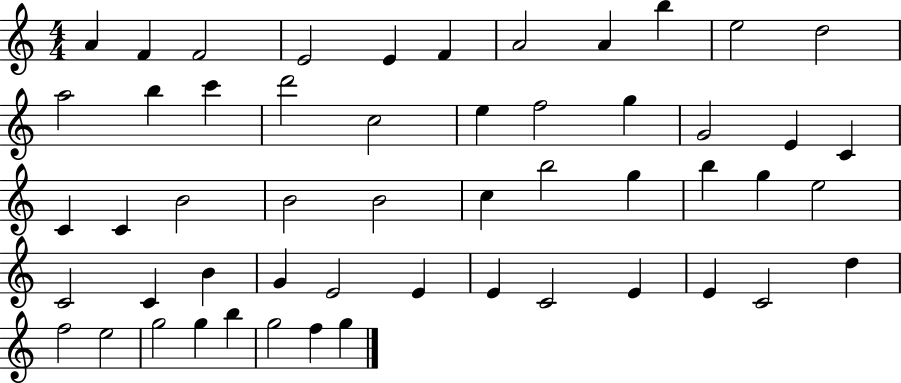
A4/q F4/q F4/h E4/h E4/q F4/q A4/h A4/q B5/q E5/h D5/h A5/h B5/q C6/q D6/h C5/h E5/q F5/h G5/q G4/h E4/q C4/q C4/q C4/q B4/h B4/h B4/h C5/q B5/h G5/q B5/q G5/q E5/h C4/h C4/q B4/q G4/q E4/h E4/q E4/q C4/h E4/q E4/q C4/h D5/q F5/h E5/h G5/h G5/q B5/q G5/h F5/q G5/q